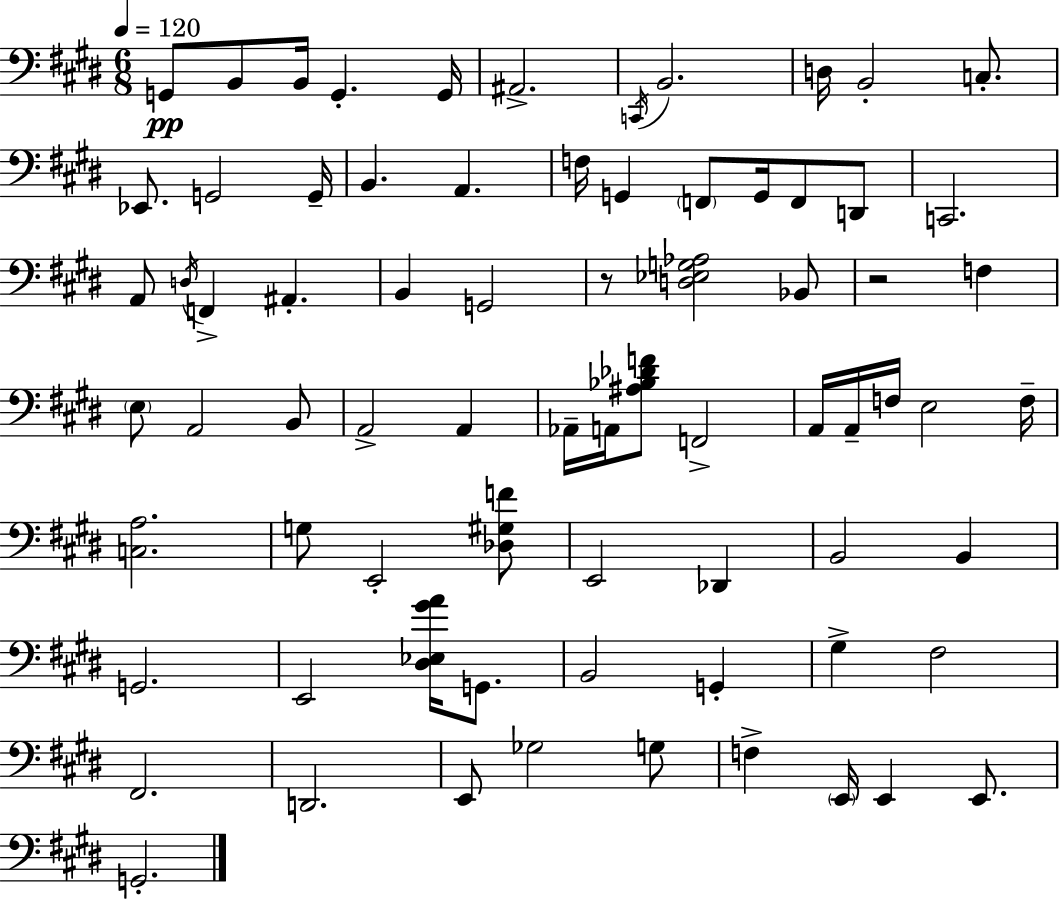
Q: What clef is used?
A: bass